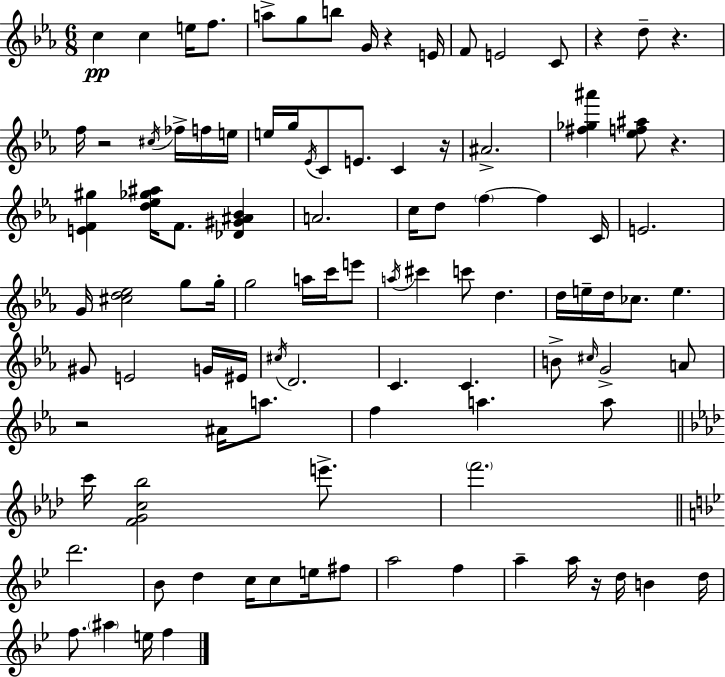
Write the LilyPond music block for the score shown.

{
  \clef treble
  \numericTimeSignature
  \time 6/8
  \key c \minor
  c''4\pp c''4 e''16 f''8. | a''8-> g''8 b''8 g'16 r4 e'16 | f'8 e'2 c'8 | r4 d''8-- r4. | \break f''16 r2 \acciaccatura { cis''16 } fes''16-> f''16 e''16 | e''16 g''16 \acciaccatura { ees'16 } c'8 e'8. c'4 r16 | ais'2.-> | <fis'' ges'' ais'''>4 <ees'' f'' ais''>8 r4. | \break <e' f' gis''>4 <d'' ees'' ges'' ais''>16 f'8. <des' gis' ais' bes'>4 | a'2. | c''16 d''8 \parenthesize f''4~ f''4 c'16 | e'2. | \break g'16 <cis'' d'' ees''>2 g''8 g''16-. | g''2 a''16 c'''16 e'''8 | \acciaccatura { a''16 } cis'''4 c'''8 d''4. | d''16 e''16-- d''16 ces''8. e''4. | \break gis'8 e'2 g'16 eis'16 | \acciaccatura { cis''16 } d'2. | c'4. c'4. | b'8-> \grace { cis''16 } g'2-> a'8 | \break r2 ais'16 a''8. | f''4 a''4. a''8 | \bar "||" \break \key f \minor c'''16 <f' g' c'' bes''>2 e'''8.-> | \parenthesize f'''2. | \bar "||" \break \key bes \major d'''2. | bes'8 d''4 c''16 c''8 e''16 fis''8 | a''2 f''4 | a''4-- a''16 r16 d''16 b'4 d''16 | \break f''8. \parenthesize ais''4 e''16 f''4 | \bar "|."
}